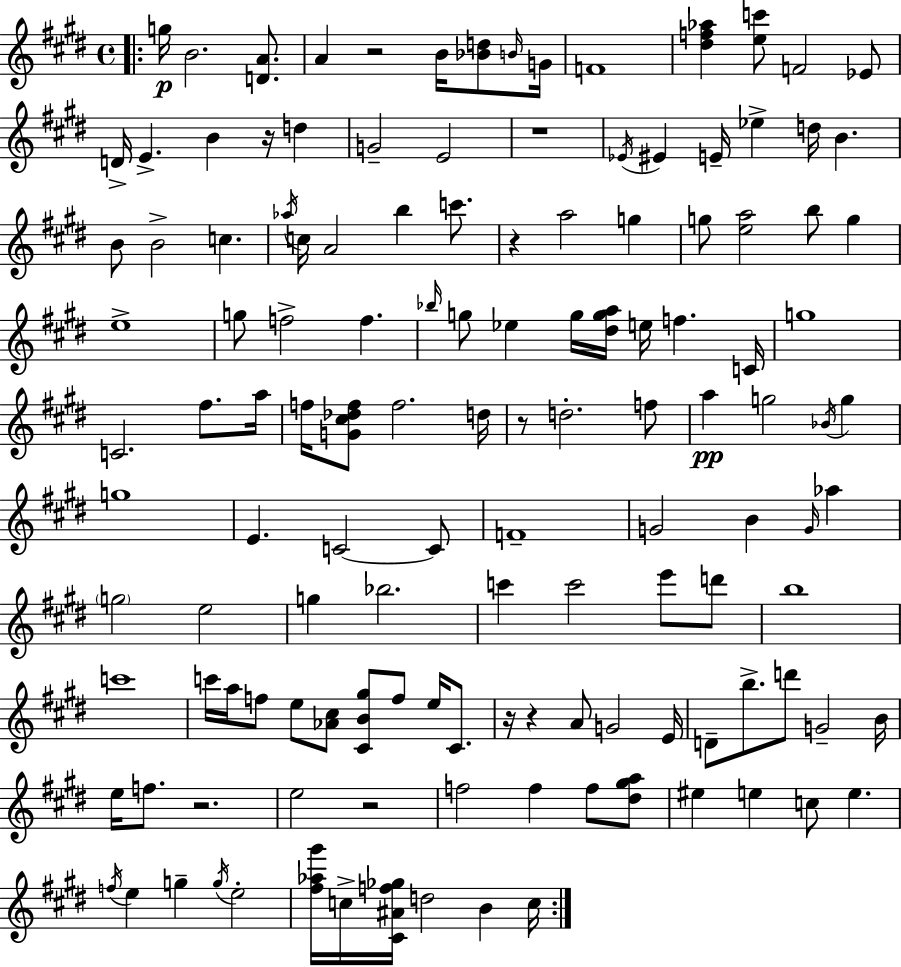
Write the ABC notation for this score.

X:1
T:
M:C
L:1/8
K:E
|: !p!=g/2 B6 [=DA]3/2 | A2 z4 B/2 [_B=d] {=B/2} =G/2 | =F8 | [d=f_a]2 [e=c'] =F4 _E |
!accent!=D/2 !accent!E3 B2 z/2 =d2 | !tenuto!=G4 E4 | z8 | {/_E/2} ^E2 !tenuto!=E/2 !accent!_e2 =d/2 B3 |
B !accent!B4 =c3 | {/_a/2} =c/2 =A4 b2 =c'3/2 | z2 a4 =g2 | =g [ea]4 b =g2 |
!accent!e8 | =g !accent!=f4 =f3 | {_b/2} =g _e2 =g/2 [d=ga]/2 =e/2 =f3 =C/2 | =g8 |
=C6 f3/2 a/2 | =f/2 [=Gc_d=f] =f6 =d/2 | z .=d6 =f | !pp!a2 =g4 {/_B/2} =g2 |
=g8 | E3 =C4- =C | !tenuto!=F8 | =G4 B2 {=G/2} _a2 |
=g4 e4 | =g2 _b6 | =c'2 =c'4 e' =d' | b8 |
=c'8 | =c'/2 a/2 =f e [_A^c] [^CBg] =f e/2 ^C3/2 | z/2 z2 A =G4 E/2 | !tenuto!=D !accent!b3/2 =d' !tenuto!=G4 B/2 |
e/2 =f3/2 z6 | e4 z4 | =f4 =f2 =f [dga] | ^e2 =e2 =c =e3 |
{/=f/2} e2 !tenuto!=g2 {/=g/2} .e4 | [f_ag']/2 !accent!=c/2 [^C^A=f_g]/2 =d4 B2 =c/2 :|